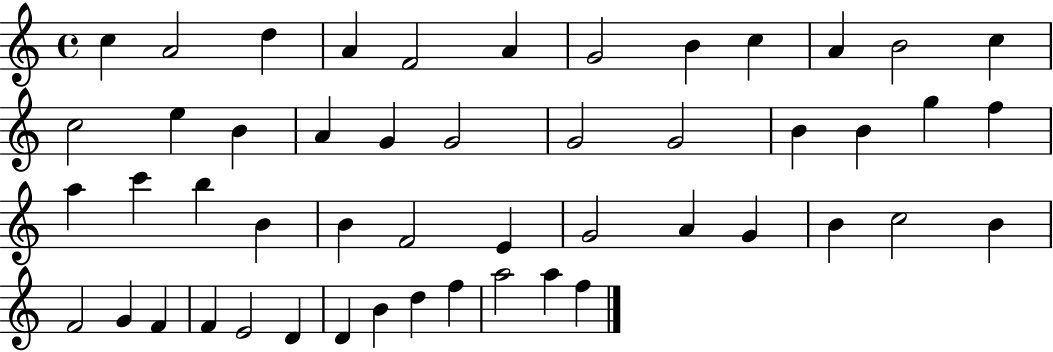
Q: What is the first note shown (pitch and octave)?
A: C5